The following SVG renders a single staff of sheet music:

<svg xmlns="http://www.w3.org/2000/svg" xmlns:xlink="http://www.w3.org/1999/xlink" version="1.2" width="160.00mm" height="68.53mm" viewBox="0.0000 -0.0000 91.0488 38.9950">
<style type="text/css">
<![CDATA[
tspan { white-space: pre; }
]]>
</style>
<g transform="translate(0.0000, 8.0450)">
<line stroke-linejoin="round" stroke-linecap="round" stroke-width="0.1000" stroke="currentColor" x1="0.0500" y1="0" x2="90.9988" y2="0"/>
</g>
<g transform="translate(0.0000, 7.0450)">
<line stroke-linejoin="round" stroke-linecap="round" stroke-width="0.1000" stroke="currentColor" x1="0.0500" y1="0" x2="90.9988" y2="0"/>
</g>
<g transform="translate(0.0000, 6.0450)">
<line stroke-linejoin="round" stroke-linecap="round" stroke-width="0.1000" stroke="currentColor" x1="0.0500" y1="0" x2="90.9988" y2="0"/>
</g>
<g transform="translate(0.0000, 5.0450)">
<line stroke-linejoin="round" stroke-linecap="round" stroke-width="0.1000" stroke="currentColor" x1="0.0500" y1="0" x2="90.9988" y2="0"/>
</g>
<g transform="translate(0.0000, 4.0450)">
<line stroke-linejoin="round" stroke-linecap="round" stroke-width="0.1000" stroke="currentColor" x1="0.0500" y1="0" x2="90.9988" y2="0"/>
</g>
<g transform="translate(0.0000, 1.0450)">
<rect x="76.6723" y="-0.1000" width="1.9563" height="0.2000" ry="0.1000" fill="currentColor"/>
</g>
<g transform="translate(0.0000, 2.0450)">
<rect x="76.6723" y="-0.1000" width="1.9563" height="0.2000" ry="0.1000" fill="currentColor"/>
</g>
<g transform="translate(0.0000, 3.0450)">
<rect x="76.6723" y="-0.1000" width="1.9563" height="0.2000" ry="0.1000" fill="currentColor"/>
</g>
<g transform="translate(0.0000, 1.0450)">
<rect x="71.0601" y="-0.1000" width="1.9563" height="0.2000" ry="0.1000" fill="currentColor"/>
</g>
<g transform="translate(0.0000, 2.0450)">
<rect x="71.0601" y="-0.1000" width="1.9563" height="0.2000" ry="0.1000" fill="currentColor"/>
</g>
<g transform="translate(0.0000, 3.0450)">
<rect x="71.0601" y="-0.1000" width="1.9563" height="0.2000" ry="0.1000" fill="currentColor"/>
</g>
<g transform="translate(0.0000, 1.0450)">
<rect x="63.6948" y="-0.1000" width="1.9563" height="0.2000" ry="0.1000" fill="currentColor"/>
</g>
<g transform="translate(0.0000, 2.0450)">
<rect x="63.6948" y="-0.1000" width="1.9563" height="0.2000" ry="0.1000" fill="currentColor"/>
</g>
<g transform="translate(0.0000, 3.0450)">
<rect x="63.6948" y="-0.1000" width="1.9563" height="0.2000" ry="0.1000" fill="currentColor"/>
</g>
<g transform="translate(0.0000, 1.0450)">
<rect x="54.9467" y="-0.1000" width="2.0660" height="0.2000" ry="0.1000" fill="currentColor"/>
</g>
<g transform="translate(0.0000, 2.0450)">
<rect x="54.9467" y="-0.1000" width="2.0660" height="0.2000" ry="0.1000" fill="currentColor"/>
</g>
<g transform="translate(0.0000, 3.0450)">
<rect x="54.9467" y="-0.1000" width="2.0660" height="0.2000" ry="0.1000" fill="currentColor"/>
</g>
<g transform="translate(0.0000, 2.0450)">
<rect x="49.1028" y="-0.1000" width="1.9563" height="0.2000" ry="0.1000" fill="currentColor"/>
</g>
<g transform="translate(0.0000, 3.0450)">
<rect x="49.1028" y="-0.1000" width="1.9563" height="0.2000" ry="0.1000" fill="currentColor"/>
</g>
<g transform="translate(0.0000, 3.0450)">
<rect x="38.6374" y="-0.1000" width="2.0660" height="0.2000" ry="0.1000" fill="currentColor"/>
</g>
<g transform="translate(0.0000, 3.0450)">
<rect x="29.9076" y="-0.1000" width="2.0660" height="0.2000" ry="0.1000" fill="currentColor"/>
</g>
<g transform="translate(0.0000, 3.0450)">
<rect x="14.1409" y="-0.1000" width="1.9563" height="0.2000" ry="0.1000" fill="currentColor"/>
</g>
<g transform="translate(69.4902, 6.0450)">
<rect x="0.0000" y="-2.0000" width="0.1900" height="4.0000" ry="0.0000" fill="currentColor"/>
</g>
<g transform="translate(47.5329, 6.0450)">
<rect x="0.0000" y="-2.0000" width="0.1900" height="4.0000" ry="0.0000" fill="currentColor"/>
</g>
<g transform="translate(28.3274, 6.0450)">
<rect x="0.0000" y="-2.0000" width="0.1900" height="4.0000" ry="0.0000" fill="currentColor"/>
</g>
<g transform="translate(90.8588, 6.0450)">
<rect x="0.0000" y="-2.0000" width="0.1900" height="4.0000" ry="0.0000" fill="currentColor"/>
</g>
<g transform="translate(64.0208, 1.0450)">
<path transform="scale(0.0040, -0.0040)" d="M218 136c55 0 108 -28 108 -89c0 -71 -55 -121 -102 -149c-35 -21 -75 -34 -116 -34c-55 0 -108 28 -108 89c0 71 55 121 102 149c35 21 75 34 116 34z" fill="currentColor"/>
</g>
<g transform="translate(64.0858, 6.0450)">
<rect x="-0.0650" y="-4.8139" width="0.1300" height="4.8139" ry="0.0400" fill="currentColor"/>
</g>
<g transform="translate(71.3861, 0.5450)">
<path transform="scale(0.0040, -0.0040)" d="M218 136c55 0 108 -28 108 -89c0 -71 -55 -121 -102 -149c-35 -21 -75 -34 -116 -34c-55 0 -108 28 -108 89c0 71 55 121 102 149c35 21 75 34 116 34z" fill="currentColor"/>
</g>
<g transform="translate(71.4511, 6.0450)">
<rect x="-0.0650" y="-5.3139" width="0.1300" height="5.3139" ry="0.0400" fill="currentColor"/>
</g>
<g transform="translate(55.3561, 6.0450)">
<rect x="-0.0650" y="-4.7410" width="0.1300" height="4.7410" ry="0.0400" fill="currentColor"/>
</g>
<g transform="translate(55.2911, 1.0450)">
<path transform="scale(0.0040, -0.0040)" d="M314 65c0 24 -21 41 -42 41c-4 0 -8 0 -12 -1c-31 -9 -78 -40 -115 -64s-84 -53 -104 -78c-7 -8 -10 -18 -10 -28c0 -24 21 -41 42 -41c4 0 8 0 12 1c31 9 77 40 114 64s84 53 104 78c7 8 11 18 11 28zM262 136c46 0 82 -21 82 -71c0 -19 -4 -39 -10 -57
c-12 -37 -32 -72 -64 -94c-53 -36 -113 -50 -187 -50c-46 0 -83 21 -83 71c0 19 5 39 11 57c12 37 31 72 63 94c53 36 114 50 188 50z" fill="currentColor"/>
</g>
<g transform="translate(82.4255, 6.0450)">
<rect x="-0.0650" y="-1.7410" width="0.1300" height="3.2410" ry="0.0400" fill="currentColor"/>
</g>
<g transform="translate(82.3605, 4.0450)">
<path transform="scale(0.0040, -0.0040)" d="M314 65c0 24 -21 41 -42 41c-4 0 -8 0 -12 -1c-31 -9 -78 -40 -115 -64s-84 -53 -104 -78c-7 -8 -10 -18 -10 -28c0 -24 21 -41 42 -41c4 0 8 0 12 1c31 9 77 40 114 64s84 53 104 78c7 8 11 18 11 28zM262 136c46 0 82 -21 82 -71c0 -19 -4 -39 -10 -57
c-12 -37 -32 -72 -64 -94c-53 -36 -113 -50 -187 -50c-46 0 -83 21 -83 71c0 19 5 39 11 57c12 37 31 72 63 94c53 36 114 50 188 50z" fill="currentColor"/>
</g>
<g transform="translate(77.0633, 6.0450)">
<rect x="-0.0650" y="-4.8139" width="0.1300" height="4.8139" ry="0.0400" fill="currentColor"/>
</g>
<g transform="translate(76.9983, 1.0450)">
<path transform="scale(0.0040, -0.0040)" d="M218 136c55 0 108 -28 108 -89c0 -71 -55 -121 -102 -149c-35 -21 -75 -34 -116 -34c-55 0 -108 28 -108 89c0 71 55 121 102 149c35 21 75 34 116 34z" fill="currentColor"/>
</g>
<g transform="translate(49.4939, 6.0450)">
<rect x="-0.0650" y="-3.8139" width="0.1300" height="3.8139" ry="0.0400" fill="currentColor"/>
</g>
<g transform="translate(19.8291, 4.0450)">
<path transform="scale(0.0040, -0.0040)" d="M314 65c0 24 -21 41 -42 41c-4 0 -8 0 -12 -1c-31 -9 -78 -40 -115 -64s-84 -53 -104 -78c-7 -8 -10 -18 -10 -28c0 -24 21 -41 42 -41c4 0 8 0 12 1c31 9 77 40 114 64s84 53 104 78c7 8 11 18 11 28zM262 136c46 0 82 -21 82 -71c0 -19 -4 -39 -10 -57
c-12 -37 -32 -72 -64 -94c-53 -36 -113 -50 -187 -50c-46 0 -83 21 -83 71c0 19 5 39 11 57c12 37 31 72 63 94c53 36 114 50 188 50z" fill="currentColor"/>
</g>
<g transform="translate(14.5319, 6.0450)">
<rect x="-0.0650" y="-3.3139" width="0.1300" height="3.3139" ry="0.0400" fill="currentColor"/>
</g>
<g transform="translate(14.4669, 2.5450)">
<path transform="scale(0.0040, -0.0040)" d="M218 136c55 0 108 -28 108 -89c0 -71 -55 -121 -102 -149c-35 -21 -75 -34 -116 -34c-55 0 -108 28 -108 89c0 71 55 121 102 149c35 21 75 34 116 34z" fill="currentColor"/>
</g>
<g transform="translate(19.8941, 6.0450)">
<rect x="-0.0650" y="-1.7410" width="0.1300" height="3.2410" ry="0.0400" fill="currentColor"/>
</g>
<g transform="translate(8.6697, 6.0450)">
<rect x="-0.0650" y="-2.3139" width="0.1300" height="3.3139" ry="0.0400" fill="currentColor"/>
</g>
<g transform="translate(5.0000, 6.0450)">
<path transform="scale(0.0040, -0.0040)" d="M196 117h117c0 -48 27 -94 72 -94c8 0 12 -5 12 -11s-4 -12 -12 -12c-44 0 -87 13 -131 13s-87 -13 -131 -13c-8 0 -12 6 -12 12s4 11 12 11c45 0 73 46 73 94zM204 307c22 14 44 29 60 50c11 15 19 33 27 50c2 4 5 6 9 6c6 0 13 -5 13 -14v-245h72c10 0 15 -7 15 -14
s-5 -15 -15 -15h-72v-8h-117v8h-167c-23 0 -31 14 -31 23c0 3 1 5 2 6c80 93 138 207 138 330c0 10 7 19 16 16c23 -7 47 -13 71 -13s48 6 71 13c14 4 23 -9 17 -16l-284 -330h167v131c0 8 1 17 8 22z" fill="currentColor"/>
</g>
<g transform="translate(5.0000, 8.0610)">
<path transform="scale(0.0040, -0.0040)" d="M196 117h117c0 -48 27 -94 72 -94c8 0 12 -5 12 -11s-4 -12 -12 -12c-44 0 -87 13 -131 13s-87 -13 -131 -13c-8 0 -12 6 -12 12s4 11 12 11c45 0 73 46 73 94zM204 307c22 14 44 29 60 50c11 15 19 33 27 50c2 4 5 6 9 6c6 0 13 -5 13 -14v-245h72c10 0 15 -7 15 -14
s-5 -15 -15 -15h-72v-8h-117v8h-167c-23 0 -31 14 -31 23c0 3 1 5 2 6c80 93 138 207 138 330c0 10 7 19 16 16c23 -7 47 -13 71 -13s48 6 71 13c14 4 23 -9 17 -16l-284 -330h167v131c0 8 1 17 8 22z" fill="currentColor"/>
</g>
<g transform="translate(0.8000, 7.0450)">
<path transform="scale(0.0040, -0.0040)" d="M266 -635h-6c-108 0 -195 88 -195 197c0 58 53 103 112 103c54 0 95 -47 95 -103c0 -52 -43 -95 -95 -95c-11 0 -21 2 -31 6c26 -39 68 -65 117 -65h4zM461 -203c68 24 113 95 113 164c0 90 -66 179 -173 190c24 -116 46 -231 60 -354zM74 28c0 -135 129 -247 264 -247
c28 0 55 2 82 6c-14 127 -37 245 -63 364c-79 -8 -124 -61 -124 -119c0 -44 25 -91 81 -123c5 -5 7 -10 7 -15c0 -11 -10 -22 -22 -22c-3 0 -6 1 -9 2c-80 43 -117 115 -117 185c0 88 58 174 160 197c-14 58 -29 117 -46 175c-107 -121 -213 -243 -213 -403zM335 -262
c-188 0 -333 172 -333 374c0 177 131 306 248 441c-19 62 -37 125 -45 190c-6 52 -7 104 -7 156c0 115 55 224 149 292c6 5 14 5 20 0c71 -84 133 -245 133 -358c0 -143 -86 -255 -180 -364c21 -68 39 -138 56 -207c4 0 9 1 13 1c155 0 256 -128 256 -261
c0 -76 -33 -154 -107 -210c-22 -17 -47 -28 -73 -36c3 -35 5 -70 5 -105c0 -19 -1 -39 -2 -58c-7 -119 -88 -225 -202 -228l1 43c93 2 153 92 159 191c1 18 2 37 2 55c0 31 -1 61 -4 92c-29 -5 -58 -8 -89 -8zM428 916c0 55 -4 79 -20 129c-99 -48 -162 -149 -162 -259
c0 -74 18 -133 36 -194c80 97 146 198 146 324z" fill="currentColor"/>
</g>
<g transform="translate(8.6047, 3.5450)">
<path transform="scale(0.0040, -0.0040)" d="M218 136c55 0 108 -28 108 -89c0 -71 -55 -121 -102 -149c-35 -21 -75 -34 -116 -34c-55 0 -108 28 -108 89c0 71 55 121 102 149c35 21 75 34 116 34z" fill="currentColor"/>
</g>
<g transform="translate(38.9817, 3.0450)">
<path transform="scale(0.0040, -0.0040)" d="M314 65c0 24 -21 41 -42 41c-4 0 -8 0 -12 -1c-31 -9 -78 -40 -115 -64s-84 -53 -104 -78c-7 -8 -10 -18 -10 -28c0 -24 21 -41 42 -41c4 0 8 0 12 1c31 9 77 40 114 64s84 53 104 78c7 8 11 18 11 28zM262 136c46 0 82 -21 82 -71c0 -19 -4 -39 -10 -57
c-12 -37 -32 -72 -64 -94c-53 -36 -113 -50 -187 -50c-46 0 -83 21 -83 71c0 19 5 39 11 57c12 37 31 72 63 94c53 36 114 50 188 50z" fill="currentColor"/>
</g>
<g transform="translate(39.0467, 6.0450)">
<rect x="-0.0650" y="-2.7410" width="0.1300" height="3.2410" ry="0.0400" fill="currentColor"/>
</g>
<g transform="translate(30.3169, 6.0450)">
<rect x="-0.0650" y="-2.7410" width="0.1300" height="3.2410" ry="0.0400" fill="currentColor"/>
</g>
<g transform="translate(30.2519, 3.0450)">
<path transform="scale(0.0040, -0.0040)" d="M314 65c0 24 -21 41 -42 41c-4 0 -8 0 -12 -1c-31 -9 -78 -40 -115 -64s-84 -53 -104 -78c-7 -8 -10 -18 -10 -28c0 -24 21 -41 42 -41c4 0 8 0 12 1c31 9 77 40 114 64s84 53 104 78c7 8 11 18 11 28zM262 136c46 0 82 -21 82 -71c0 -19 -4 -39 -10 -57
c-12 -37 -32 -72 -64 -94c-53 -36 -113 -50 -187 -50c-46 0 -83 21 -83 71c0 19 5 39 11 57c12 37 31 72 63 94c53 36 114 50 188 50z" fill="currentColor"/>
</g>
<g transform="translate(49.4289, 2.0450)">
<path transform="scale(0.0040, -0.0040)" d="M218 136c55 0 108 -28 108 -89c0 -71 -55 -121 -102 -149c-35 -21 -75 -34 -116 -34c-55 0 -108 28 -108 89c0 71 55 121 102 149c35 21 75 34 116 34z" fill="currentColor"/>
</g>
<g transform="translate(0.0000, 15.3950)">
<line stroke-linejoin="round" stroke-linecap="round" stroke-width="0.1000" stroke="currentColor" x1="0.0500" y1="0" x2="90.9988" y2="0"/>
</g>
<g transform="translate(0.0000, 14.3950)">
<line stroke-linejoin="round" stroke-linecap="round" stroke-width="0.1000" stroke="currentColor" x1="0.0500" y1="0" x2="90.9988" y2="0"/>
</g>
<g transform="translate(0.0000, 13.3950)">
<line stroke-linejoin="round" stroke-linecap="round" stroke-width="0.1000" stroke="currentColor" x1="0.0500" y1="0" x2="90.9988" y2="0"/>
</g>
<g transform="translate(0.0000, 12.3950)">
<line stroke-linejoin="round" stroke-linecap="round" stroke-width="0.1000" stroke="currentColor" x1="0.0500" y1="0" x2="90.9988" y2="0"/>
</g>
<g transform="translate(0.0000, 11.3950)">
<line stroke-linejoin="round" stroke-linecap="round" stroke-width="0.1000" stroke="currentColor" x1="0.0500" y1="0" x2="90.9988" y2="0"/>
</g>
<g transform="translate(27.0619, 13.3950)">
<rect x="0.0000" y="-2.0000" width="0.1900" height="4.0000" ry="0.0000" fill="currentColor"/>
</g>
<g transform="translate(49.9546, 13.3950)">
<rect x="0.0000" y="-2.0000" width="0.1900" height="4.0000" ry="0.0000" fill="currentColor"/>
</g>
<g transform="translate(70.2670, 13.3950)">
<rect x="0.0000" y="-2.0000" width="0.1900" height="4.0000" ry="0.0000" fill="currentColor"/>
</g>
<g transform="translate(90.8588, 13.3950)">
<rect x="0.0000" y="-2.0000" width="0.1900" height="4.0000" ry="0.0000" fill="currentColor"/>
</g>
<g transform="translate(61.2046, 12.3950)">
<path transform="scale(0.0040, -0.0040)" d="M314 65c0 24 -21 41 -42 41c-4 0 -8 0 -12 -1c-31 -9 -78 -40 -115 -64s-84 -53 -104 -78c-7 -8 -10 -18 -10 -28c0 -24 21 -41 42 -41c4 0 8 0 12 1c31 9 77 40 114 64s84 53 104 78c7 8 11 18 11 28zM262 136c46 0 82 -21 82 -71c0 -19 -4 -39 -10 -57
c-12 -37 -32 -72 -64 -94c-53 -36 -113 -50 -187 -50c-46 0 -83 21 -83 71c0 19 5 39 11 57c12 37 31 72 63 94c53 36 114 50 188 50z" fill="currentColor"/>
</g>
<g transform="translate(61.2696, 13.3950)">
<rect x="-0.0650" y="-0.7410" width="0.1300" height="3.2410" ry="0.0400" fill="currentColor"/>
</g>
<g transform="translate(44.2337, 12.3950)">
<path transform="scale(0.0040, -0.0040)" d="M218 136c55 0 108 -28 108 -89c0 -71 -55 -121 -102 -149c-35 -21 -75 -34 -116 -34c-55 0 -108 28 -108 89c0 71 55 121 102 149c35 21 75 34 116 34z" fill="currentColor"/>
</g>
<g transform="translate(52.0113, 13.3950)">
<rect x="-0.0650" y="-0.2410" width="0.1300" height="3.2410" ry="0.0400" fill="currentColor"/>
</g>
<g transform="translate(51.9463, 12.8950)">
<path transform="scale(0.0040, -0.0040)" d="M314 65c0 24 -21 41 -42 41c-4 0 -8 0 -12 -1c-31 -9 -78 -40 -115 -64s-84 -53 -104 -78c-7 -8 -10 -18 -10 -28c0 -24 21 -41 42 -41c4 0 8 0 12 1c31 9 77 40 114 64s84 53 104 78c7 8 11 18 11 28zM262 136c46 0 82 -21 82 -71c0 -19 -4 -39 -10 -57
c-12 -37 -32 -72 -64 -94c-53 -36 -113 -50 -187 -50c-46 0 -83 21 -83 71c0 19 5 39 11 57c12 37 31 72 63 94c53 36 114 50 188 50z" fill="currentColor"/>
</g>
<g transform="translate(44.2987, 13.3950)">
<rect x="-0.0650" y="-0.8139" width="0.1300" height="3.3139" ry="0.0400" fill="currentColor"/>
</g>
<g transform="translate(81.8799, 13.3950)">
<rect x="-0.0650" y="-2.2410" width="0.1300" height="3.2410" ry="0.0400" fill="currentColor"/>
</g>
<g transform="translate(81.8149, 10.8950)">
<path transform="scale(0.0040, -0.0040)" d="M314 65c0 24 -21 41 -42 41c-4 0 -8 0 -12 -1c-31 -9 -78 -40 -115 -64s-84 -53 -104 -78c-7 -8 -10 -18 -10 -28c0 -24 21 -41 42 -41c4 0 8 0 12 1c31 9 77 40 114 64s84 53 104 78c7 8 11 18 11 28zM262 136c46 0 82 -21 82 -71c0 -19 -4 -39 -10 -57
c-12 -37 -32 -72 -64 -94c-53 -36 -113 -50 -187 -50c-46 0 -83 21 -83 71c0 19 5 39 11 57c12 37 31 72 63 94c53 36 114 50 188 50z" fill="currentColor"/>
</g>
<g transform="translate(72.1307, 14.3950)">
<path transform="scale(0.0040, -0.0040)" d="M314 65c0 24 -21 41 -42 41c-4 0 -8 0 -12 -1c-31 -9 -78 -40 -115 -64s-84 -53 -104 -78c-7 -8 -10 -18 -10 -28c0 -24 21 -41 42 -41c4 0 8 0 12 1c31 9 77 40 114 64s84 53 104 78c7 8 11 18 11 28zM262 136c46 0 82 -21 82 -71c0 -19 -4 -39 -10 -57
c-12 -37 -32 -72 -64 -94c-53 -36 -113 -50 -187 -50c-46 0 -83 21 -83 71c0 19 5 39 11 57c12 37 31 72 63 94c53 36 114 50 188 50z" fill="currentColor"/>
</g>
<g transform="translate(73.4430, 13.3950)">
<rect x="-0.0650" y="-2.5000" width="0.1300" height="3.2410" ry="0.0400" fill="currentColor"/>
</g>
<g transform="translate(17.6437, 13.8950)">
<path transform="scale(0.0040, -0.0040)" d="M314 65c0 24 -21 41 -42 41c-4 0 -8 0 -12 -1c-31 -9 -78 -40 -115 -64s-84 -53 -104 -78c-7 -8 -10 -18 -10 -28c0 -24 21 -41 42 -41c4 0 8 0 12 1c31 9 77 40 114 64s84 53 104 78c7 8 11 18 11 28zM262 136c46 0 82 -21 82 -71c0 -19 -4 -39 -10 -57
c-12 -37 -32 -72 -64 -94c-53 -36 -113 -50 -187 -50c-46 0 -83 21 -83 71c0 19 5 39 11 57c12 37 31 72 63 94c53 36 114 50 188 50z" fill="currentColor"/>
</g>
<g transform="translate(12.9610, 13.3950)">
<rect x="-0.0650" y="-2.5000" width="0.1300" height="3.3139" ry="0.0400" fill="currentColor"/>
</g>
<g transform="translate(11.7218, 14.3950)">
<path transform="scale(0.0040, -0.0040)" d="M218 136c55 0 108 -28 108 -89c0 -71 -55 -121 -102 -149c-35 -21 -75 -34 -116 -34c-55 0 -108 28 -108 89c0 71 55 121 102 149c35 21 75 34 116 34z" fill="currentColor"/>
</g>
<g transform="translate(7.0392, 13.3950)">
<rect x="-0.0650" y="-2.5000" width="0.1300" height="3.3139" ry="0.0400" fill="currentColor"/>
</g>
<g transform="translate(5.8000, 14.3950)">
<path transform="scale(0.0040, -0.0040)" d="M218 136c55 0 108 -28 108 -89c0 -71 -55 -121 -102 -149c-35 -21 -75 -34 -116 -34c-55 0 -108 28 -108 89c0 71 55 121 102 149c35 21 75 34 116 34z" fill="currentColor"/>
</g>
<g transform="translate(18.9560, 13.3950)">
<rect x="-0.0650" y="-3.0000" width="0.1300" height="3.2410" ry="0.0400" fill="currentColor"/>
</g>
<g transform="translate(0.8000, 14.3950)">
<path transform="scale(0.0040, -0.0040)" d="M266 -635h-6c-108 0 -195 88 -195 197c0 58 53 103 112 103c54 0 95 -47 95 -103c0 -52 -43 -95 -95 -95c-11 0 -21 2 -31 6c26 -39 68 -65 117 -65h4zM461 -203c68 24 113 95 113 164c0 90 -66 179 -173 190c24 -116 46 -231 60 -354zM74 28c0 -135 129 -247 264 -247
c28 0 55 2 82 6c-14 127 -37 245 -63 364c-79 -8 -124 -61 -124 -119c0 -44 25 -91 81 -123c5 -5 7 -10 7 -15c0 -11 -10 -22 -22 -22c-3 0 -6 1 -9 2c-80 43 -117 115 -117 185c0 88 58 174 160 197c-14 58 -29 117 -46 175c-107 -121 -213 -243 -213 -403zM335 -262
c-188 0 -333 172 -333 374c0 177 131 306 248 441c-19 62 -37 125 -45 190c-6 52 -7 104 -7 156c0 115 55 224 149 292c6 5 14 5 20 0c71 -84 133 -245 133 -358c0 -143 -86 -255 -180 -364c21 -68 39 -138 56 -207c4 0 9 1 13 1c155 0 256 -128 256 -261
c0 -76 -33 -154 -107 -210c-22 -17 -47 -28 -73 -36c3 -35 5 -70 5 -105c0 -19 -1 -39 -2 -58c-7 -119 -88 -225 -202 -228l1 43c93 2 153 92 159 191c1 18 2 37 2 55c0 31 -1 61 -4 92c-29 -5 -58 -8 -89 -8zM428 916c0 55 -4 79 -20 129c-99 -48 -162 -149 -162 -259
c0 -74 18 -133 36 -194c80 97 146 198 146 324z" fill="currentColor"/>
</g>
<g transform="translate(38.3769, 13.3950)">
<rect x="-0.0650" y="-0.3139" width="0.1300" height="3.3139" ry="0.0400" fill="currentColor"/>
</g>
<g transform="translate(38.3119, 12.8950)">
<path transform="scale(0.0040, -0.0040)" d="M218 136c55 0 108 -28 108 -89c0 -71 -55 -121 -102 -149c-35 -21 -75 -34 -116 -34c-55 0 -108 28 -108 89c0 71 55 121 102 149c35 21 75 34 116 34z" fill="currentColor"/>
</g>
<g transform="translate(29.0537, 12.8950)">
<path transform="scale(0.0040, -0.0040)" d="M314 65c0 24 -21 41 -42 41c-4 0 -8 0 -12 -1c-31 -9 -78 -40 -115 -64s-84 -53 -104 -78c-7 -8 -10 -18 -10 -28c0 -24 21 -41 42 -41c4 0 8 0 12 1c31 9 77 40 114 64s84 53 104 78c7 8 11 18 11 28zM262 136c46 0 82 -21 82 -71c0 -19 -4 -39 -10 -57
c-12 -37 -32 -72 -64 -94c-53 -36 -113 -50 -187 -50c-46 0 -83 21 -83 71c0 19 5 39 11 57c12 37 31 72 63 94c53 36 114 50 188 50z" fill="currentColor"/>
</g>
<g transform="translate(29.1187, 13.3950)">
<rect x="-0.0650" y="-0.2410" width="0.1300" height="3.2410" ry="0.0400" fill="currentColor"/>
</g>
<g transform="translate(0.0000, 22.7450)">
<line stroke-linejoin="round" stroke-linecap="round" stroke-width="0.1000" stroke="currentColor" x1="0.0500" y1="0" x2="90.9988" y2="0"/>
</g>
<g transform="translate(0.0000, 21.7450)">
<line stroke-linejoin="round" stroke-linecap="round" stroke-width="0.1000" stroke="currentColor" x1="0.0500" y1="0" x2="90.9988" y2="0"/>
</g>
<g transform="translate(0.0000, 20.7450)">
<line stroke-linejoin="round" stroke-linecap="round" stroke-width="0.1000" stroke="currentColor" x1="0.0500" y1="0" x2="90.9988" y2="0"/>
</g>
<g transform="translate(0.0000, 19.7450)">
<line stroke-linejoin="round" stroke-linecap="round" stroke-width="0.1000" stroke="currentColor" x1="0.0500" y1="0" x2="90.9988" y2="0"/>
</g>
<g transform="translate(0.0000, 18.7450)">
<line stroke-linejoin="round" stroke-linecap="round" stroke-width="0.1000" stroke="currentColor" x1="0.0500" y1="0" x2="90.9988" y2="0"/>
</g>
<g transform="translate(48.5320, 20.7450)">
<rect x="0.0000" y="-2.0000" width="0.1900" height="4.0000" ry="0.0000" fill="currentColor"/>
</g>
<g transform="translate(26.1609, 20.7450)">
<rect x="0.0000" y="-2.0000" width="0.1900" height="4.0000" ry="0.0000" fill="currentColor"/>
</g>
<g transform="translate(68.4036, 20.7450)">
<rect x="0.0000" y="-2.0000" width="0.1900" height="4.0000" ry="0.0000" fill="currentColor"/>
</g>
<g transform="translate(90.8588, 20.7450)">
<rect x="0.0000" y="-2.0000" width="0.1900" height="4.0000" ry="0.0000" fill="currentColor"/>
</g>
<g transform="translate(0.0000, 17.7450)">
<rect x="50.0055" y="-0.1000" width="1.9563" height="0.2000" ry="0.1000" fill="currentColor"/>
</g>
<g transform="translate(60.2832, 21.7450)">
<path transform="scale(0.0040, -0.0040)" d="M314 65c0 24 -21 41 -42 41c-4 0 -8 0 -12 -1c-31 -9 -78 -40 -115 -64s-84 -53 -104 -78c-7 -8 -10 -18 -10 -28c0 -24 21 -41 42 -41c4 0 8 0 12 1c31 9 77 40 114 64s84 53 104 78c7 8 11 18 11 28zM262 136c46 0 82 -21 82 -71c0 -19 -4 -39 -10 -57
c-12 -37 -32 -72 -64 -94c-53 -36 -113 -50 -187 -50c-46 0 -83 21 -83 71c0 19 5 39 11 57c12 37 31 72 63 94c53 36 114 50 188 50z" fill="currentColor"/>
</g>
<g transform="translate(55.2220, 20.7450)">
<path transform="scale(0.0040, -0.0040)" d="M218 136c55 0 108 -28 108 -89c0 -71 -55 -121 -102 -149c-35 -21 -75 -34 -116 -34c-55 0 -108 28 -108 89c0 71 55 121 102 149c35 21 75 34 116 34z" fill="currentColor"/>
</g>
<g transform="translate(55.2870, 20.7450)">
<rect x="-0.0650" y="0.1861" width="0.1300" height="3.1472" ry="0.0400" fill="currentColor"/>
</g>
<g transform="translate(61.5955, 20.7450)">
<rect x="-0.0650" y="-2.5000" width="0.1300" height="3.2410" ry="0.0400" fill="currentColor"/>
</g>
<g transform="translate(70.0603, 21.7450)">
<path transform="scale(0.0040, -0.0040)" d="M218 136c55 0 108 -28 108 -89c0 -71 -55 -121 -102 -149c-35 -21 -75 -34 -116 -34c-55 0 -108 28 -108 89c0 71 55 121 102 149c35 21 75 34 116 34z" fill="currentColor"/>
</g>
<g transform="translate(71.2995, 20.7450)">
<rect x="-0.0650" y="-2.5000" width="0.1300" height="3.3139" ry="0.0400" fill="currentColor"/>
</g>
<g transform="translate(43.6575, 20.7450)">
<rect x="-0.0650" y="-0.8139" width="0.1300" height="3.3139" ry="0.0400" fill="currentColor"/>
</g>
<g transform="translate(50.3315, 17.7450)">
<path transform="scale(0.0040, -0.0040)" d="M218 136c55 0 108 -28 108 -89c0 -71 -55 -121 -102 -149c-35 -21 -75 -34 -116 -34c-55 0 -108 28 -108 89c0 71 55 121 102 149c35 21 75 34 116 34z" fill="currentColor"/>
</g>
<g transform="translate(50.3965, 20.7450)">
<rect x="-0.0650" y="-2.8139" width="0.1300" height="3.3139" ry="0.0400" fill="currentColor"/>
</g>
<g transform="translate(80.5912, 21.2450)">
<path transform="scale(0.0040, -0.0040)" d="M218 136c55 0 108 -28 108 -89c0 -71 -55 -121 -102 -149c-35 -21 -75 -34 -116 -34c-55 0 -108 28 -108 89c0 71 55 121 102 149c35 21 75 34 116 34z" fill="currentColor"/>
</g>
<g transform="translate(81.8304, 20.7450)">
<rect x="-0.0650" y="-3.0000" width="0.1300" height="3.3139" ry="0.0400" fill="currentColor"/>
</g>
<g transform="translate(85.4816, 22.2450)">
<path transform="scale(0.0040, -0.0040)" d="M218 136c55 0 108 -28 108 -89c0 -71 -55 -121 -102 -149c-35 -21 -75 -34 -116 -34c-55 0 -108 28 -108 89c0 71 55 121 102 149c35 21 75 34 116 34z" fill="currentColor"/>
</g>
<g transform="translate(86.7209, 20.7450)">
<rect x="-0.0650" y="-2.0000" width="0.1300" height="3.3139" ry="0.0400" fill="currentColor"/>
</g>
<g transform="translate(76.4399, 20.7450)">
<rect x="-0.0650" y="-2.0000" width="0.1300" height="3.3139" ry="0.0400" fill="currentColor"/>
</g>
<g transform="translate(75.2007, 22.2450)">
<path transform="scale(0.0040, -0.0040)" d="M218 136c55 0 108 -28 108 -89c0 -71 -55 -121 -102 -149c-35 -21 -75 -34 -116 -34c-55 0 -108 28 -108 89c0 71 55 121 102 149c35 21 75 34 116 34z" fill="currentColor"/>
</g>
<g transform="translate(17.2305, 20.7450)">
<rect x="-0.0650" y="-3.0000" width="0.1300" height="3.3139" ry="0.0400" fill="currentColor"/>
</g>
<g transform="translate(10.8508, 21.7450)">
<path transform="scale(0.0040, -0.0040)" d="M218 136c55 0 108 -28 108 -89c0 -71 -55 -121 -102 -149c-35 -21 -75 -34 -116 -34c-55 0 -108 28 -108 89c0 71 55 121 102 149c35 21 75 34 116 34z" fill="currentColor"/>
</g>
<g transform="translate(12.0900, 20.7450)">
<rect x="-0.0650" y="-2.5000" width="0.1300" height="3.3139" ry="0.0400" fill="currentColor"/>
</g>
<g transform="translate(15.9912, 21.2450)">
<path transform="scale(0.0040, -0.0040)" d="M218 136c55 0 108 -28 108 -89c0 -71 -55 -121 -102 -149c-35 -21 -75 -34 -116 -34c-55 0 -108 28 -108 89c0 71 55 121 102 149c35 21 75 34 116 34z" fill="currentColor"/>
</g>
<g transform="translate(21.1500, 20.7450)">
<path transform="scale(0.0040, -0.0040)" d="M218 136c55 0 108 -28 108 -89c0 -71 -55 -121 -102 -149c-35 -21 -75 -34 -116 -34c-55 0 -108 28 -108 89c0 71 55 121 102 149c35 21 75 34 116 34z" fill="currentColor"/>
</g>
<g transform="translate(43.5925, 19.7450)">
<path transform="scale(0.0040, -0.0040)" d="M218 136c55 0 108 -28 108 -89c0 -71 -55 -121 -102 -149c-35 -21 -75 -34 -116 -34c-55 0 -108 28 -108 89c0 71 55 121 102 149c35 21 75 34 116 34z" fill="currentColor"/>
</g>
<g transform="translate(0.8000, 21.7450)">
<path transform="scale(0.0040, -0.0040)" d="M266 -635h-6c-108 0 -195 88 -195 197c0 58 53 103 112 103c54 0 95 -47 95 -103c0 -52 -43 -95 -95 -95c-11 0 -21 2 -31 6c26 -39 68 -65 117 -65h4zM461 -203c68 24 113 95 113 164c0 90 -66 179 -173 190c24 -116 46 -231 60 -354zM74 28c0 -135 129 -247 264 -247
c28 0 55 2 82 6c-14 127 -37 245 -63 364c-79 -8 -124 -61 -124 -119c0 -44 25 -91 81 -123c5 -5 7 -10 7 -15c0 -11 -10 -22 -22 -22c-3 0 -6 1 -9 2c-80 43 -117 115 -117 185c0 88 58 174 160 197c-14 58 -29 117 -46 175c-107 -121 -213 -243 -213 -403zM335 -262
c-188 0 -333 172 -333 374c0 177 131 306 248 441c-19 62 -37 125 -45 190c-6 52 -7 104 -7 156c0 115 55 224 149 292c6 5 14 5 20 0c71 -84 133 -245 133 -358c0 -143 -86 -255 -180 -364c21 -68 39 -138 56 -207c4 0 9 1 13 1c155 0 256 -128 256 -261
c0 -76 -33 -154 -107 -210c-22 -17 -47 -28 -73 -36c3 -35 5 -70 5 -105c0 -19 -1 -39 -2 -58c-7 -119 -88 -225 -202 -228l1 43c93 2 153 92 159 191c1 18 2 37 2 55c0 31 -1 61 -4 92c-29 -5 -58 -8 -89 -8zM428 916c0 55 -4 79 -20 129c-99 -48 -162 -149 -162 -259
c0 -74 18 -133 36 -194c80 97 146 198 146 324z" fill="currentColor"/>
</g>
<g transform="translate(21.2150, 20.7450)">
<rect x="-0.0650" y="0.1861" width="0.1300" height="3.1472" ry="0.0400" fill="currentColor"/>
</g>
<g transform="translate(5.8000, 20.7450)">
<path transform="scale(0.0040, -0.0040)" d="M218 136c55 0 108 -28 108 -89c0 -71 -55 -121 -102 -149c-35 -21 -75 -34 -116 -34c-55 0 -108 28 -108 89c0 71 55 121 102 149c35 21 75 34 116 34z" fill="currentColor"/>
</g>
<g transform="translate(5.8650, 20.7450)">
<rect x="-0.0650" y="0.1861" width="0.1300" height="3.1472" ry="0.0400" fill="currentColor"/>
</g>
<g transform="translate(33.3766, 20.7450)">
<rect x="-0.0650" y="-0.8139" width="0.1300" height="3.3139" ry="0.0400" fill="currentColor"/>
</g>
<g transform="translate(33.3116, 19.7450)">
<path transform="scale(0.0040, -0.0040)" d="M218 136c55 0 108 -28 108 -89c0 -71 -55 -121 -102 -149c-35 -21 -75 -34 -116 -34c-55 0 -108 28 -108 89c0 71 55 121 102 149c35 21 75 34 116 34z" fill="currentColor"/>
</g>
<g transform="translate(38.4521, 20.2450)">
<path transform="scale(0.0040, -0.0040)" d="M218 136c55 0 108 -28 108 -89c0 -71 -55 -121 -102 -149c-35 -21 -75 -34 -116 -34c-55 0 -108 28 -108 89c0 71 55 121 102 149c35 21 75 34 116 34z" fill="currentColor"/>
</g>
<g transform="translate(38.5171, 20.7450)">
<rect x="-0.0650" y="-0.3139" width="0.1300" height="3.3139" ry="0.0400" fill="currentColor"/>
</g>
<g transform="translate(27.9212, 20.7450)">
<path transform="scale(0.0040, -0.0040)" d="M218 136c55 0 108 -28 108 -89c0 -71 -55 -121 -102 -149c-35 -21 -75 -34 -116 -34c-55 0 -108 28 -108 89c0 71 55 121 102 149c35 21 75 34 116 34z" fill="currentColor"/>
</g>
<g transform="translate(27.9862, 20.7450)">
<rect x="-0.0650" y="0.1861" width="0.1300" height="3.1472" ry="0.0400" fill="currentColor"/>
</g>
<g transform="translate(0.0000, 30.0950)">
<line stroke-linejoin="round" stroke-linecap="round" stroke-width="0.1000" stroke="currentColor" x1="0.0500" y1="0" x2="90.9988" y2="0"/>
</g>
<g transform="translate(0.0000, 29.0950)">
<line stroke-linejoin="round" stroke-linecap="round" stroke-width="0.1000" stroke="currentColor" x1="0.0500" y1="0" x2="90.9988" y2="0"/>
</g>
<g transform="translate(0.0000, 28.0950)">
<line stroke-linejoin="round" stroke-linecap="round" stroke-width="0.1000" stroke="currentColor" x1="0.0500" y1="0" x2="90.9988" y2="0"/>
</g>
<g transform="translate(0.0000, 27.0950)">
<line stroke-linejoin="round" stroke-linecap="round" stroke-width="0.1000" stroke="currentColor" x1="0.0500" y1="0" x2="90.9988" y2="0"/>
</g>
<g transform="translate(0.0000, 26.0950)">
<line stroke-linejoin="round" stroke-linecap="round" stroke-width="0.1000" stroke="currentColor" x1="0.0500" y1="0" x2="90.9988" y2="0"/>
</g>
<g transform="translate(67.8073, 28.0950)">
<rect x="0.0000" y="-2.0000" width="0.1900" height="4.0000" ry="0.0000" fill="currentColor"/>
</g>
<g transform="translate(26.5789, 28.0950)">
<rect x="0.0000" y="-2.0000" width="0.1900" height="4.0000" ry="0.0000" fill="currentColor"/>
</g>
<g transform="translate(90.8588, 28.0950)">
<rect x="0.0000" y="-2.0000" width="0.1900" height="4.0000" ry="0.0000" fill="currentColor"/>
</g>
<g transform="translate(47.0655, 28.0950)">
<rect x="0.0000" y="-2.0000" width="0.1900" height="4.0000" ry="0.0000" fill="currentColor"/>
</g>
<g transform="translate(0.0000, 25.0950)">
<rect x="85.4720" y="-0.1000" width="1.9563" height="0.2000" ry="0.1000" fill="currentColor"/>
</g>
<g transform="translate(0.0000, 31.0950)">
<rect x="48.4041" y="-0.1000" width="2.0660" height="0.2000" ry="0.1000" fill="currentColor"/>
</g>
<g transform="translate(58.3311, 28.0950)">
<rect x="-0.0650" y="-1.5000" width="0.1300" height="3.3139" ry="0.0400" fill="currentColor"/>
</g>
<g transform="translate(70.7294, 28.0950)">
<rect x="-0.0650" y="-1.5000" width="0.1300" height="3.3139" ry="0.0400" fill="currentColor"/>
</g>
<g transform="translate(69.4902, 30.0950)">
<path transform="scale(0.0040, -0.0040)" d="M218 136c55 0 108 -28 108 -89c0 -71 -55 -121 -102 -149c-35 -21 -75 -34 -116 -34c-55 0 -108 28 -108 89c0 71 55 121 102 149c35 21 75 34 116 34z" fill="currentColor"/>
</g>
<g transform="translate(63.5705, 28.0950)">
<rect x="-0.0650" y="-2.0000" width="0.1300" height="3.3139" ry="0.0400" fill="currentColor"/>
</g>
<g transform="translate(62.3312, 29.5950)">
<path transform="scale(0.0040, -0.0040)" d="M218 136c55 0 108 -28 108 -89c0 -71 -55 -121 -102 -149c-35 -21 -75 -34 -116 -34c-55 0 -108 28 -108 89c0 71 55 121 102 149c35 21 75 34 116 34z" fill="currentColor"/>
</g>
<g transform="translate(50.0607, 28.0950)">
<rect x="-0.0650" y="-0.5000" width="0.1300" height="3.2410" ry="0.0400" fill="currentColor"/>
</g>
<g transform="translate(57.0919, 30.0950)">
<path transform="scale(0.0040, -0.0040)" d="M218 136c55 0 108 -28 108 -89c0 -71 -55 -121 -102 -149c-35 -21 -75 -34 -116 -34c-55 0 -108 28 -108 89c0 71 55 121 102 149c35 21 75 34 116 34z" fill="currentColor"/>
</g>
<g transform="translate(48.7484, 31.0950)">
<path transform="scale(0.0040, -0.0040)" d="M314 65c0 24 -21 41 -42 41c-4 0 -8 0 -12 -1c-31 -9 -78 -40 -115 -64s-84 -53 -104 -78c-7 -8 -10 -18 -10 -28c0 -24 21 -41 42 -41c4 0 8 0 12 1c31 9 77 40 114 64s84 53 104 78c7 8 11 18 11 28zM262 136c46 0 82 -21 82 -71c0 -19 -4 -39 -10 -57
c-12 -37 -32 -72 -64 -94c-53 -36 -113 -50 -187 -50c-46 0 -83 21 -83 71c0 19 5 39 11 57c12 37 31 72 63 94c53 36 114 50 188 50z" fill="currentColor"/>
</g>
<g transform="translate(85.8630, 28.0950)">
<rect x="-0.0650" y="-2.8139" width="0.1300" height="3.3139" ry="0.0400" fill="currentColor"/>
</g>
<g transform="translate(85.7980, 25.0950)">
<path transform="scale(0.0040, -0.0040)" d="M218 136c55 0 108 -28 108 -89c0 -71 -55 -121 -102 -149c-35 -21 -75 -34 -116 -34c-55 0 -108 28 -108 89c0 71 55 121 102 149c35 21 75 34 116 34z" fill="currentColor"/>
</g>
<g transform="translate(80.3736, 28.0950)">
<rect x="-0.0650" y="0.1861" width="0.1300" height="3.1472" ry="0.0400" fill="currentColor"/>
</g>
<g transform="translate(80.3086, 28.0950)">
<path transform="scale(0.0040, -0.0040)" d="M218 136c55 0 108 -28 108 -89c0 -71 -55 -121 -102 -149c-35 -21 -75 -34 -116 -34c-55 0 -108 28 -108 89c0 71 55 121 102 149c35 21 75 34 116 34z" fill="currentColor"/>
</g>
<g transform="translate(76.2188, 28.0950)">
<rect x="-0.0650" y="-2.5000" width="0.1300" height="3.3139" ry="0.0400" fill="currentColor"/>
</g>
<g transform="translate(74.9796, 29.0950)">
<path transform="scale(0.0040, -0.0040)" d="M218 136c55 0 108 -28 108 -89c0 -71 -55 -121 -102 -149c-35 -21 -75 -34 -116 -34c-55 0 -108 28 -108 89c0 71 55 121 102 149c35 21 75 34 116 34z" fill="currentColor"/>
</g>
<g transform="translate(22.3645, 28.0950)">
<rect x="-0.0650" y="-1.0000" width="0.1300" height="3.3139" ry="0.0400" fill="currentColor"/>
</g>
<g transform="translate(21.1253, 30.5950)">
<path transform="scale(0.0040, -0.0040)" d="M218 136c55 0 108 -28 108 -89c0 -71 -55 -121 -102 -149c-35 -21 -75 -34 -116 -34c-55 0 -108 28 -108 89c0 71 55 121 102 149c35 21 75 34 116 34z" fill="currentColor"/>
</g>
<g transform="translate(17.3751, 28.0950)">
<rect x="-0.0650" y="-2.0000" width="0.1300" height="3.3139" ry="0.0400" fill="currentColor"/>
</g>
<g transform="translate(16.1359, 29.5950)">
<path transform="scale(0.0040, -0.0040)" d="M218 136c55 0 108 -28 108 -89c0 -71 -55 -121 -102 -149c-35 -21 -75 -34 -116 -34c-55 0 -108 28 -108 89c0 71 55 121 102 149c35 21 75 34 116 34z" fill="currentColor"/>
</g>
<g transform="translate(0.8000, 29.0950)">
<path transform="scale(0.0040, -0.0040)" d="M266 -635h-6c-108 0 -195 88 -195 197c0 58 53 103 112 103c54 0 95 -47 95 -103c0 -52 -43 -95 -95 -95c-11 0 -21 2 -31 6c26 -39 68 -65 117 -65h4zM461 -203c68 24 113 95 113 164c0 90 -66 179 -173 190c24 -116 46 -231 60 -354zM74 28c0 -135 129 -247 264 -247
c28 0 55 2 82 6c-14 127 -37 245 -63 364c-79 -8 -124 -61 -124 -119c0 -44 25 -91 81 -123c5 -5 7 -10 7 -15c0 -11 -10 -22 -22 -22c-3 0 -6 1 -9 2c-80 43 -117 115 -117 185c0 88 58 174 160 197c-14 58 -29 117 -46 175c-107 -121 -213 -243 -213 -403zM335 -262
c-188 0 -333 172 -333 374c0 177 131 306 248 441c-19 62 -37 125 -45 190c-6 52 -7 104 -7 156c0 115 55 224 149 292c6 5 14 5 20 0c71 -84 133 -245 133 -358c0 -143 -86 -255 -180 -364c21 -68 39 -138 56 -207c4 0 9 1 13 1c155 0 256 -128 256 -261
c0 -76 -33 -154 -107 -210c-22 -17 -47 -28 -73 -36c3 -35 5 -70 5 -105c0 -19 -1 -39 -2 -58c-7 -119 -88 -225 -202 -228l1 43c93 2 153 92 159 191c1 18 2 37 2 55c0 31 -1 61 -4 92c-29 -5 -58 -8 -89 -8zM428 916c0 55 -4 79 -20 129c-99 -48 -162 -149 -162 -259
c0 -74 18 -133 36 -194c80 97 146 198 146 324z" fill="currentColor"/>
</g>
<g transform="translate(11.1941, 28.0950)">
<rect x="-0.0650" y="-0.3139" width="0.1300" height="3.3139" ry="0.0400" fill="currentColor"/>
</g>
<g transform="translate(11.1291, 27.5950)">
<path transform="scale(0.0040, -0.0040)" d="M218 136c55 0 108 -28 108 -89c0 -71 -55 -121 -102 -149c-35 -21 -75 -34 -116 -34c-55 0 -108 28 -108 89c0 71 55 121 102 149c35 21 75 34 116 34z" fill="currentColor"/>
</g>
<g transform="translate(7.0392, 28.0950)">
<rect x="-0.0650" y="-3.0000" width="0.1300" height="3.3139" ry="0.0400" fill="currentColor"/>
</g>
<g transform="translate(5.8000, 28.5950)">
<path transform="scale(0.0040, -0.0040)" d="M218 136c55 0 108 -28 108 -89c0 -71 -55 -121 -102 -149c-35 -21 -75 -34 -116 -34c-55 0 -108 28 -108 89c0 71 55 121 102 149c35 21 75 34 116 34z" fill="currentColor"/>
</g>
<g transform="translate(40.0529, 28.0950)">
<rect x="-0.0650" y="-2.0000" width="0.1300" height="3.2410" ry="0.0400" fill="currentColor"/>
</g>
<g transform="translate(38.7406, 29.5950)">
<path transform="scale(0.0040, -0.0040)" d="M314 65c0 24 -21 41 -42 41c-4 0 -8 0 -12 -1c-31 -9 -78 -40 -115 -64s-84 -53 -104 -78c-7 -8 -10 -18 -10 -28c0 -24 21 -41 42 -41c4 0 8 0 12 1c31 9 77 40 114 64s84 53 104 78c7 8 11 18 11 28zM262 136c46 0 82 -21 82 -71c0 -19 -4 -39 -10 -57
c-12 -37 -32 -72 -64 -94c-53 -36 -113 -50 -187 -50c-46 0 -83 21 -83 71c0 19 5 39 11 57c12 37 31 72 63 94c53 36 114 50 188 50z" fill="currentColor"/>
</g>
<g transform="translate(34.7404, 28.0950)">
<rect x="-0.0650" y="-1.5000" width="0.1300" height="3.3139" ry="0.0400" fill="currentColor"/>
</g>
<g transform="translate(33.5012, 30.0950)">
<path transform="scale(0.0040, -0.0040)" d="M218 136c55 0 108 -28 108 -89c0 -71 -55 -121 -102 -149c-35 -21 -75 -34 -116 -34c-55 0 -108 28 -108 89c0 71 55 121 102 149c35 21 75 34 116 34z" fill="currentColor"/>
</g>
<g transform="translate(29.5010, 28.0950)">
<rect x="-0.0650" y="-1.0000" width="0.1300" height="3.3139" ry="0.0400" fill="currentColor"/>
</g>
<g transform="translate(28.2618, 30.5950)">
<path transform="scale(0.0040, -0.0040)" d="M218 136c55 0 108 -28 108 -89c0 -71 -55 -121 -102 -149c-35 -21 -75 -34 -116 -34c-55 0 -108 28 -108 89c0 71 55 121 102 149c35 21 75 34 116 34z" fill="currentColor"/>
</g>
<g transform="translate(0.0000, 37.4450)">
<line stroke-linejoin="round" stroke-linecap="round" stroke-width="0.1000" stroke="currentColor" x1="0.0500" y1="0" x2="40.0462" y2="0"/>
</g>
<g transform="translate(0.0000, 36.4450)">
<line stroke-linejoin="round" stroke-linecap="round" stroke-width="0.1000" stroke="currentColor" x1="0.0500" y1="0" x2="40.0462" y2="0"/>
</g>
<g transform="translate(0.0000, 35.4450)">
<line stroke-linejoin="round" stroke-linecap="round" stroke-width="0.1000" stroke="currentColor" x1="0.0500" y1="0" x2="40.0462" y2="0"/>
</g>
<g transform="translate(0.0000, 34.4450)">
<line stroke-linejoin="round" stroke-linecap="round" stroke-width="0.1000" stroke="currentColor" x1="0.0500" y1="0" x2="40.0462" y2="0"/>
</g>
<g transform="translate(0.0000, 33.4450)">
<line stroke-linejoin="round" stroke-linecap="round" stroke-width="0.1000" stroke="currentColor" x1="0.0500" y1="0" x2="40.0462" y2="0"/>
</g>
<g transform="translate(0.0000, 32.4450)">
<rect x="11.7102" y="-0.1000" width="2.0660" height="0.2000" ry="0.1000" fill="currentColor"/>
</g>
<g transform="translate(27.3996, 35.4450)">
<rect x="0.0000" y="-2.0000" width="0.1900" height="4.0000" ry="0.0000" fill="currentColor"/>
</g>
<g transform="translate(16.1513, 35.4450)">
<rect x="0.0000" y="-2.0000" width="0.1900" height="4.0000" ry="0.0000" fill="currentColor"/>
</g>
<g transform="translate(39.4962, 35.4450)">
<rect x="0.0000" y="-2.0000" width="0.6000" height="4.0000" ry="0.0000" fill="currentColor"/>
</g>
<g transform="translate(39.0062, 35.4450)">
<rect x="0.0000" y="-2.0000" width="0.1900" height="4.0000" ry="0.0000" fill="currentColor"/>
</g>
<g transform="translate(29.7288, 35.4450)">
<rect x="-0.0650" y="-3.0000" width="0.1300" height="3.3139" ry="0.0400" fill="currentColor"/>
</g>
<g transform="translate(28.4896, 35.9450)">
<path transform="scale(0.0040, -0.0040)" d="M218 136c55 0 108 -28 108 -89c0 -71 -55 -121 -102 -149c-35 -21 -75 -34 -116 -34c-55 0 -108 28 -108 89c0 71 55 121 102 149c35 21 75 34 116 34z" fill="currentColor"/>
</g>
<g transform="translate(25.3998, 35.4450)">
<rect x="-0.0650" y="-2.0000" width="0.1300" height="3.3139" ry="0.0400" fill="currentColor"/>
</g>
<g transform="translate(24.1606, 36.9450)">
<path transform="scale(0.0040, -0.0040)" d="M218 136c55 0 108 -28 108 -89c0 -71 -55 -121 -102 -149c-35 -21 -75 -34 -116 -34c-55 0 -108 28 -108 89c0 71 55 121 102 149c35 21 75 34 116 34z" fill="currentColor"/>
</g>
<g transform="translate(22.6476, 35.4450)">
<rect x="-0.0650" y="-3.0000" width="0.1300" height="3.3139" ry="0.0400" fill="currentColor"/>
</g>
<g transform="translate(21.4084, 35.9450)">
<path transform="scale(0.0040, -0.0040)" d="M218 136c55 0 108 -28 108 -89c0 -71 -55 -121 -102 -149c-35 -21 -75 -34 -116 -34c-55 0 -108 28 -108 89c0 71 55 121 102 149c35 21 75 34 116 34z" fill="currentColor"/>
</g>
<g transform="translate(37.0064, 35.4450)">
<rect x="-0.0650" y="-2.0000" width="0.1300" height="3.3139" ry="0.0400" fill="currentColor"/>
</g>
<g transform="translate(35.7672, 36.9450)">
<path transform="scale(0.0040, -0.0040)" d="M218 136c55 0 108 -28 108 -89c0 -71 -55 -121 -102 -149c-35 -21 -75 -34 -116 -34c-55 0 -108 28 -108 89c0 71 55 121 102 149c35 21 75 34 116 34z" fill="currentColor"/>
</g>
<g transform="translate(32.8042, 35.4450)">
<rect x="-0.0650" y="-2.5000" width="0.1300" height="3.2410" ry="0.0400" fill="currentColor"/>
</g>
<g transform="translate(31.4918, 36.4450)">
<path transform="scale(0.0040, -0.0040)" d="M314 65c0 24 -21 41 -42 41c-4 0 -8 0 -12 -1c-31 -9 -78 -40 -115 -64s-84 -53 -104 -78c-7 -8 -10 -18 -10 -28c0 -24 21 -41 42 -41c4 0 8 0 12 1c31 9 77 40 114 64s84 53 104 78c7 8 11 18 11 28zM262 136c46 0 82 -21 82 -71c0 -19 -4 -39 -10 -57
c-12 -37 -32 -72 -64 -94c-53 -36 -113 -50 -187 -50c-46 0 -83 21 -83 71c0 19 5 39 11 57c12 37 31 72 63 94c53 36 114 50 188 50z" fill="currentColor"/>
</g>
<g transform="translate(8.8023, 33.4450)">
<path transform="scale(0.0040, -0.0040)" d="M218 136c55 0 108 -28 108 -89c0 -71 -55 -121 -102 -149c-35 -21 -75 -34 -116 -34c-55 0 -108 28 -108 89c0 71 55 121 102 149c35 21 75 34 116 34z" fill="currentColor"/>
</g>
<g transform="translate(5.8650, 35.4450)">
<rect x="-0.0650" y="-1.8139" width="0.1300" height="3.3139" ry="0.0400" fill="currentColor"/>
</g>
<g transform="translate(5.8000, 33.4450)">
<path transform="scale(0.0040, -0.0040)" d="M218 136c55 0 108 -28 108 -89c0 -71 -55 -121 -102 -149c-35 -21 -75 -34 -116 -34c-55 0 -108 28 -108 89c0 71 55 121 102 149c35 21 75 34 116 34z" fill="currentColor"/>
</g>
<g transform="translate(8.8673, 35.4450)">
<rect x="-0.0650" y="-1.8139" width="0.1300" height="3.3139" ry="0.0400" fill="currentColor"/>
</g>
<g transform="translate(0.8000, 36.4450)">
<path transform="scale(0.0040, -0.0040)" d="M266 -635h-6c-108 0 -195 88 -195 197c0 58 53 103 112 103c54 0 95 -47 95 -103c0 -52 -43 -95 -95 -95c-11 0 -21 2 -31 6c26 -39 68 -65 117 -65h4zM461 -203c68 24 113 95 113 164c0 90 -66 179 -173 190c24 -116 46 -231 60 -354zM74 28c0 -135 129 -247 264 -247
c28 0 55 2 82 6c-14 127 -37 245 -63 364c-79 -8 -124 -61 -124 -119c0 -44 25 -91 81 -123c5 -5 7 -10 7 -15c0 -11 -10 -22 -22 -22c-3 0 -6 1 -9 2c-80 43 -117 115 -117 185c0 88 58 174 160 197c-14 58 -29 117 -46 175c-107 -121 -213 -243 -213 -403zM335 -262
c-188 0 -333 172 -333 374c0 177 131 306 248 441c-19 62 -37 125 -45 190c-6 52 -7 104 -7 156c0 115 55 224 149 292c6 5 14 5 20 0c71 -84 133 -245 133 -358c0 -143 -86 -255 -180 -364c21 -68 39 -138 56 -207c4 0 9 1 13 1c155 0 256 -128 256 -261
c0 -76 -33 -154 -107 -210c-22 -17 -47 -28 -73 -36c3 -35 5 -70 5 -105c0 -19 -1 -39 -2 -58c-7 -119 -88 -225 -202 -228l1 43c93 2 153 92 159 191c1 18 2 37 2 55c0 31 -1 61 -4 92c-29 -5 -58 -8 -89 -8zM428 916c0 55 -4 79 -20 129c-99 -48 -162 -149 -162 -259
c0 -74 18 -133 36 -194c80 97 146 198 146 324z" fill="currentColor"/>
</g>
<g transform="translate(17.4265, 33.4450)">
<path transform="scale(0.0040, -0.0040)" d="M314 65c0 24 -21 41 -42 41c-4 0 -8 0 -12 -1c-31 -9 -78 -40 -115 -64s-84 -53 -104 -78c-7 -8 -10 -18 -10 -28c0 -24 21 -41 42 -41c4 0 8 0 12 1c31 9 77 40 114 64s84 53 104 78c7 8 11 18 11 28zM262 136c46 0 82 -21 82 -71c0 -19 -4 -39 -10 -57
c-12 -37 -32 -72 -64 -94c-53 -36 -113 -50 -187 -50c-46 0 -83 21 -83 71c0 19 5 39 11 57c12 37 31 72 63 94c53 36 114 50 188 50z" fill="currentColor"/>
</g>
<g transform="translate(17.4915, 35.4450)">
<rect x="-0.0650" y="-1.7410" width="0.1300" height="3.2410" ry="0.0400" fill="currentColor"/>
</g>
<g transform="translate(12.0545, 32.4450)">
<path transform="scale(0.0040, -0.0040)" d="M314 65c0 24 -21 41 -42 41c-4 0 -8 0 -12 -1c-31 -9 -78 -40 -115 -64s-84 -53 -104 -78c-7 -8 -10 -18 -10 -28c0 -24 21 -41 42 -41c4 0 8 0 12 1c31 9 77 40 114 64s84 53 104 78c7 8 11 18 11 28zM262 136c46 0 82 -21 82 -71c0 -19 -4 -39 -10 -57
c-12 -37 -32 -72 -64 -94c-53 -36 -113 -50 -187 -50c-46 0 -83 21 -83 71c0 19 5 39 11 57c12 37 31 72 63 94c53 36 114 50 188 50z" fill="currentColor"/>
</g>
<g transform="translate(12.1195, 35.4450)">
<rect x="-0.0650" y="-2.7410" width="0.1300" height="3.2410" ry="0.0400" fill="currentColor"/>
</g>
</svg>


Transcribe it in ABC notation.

X:1
T:
M:4/4
L:1/8
K:C
g2 b2 f4 | a4 a4 | c'2 e'4 e'2 | f'2 e'2 f4 |
G2 G2 A4 | c4 c2 d2 | c4 d4 | G4 g4 |
B2 G2 A2 B2 | B2 d2 c2 d2 | a2 B2 G4 | G2 F2 A2 F2 |
A2 c2 F2 D2 | D2 E2 F4 | C4 E2 F2 | E2 G2 B2 a2 |
f2 f2 a4 | f4 A2 F2 | A2 G4 F2 |]